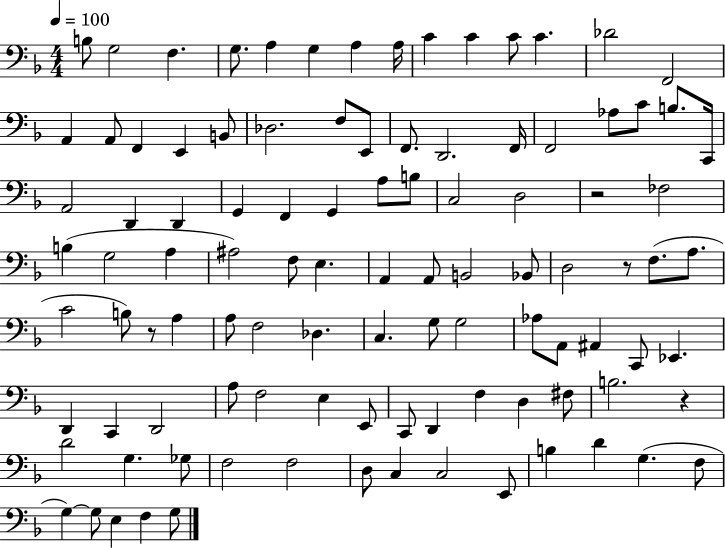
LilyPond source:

{
  \clef bass
  \numericTimeSignature
  \time 4/4
  \key f \major
  \tempo 4 = 100
  b8 g2 f4. | g8. a4 g4 a4 a16 | c'4 c'4 c'8 c'4. | des'2 f,2 | \break a,4 a,8 f,4 e,4 b,8 | des2. f8 e,8 | f,8. d,2. f,16 | f,2 aes8 c'8 b8. c,16 | \break a,2 d,4 d,4 | g,4 f,4 g,4 a8 b8 | c2 d2 | r2 fes2 | \break b4( g2 a4 | ais2) f8 e4. | a,4 a,8 b,2 bes,8 | d2 r8 f8.( a8. | \break c'2 b8) r8 a4 | a8 f2 des4. | c4. g8 g2 | aes8 a,8 ais,4 c,8 ees,4. | \break d,4 c,4 d,2 | a8 f2 e4 e,8 | c,8 d,4 f4 d4 fis8 | b2. r4 | \break d'2 g4. ges8 | f2 f2 | d8 c4 c2 e,8 | b4 d'4 g4.( f8 | \break g4~) g8 e4 f4 g8 | \bar "|."
}